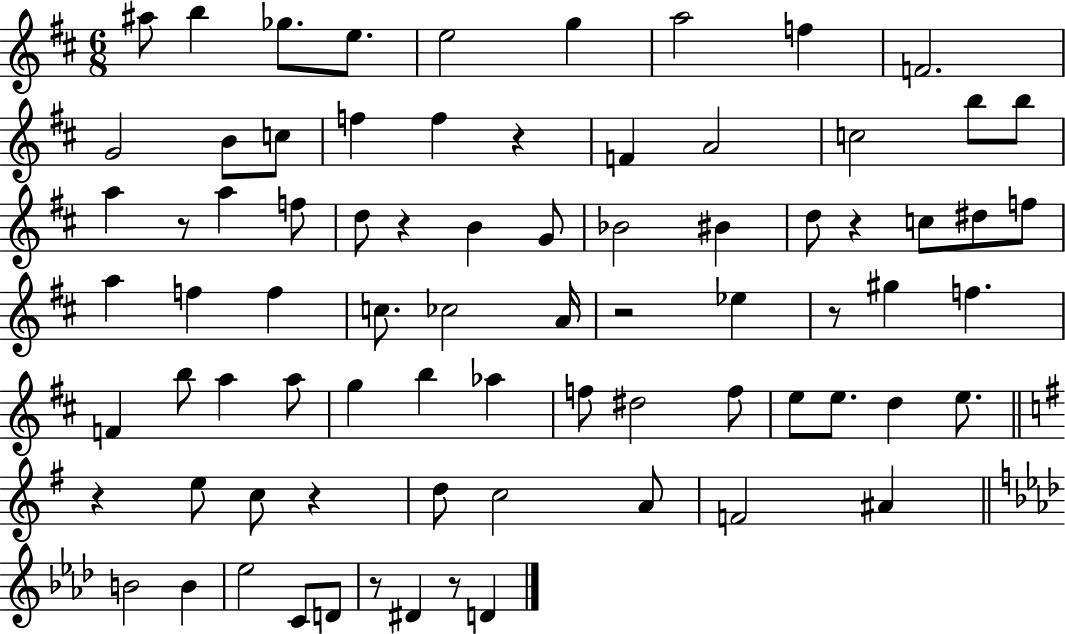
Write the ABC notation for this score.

X:1
T:
M:6/8
L:1/8
K:D
^a b2 _g3/2 e3/2 | e4 g2 | a4 =f2 | =F6 |
G4 B =c | =f2 =f2 z2 | =F2 A4 | =c4 b b |
a2 z a2 =f | d z2 B2 G | _B4 ^B2 | d z2 =c ^d =f |
a2 =f2 =f2 | =c3/2 _c4 A/2 | z4 _e2 | z ^g2 =f3 |
=F2 b a2 a | g2 b2 _a2 | =f ^d4 =f | e e3/2 d2 e3/2 ||
K:G
z2 e c z2 | d c4 A | =F4 ^A2 ||
K:Ab
=B4 =B2 | e4 C =D | z ^D2 z =D2 |]